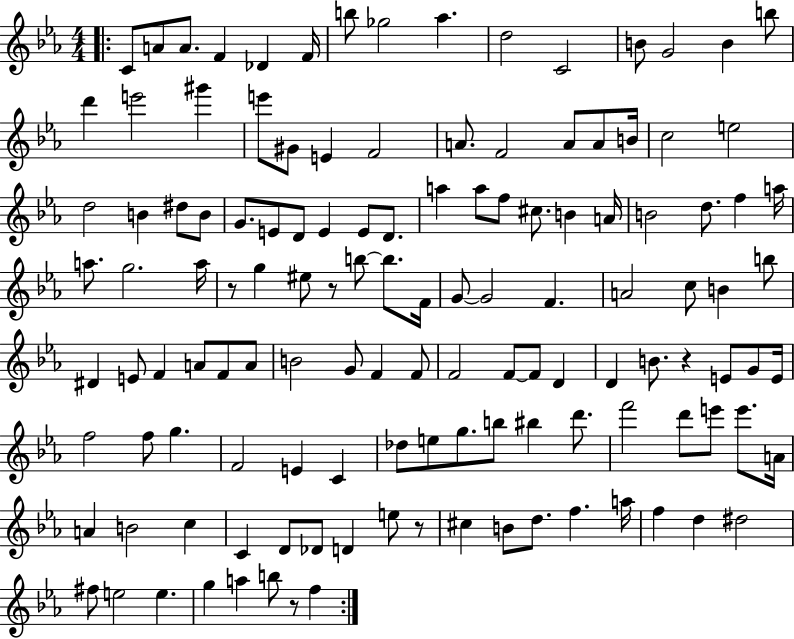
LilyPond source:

{
  \clef treble
  \numericTimeSignature
  \time 4/4
  \key ees \major
  \repeat volta 2 { \bar ".|:" c'8 a'8 a'8. f'4 des'4 f'16 | b''8 ges''2 aes''4. | d''2 c'2 | b'8 g'2 b'4 b''8 | \break d'''4 e'''2 gis'''4 | e'''8 gis'8 e'4 f'2 | a'8. f'2 a'8 a'8 b'16 | c''2 e''2 | \break d''2 b'4 dis''8 b'8 | g'8. e'8 d'8 e'4 e'8 d'8. | a''4 a''8 f''8 cis''8. b'4 a'16 | b'2 d''8. f''4 a''16 | \break a''8. g''2. a''16 | r8 g''4 eis''8 r8 b''8~ b''8. f'16 | g'8~ g'2 f'4. | a'2 c''8 b'4 b''8 | \break dis'4 e'8 f'4 a'8 f'8 a'8 | b'2 g'8 f'4 f'8 | f'2 f'8~ f'8 d'4 | d'4 b'8. r4 e'8 g'8 e'16 | \break f''2 f''8 g''4. | f'2 e'4 c'4 | des''8 e''8 g''8. b''8 bis''4 d'''8. | f'''2 d'''8 e'''8 e'''8. a'16 | \break a'4 b'2 c''4 | c'4 d'8 des'8 d'4 e''8 r8 | cis''4 b'8 d''8. f''4. a''16 | f''4 d''4 dis''2 | \break fis''8 e''2 e''4. | g''4 a''4 b''8 r8 f''4 | }
}